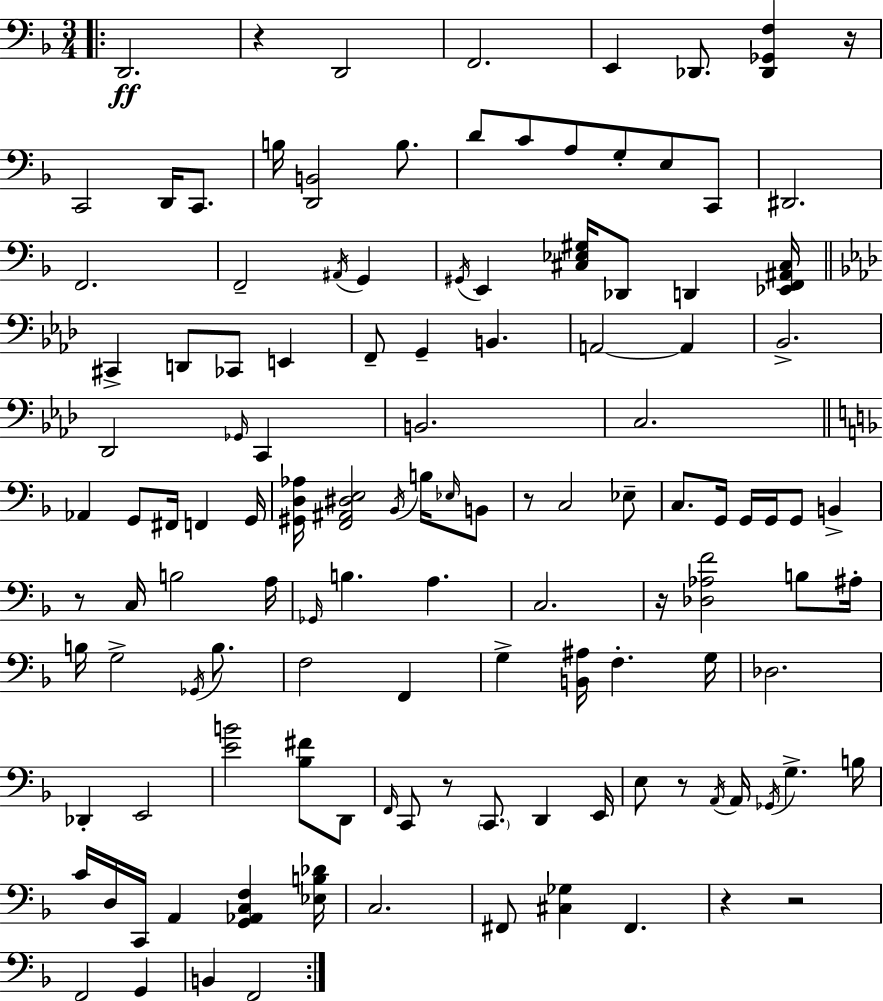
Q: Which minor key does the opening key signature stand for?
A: D minor